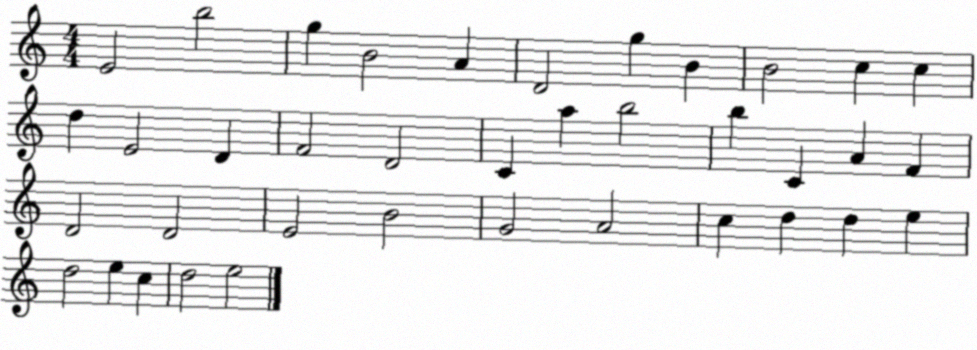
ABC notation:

X:1
T:
M:4/4
L:1/8
K:C
E4 b4 | g2 B4 A2 | D4 g2 B2 | B4 c2 c2 |
d2 E4 D2 | F4 D4 | C2 a2 b4 | b2 C2 A2 F2 |
D4 D4 | E4 B4 | G4 A4 | c2 d2 d2 e2 |
d4 e2 c2 | d4 e4 |]